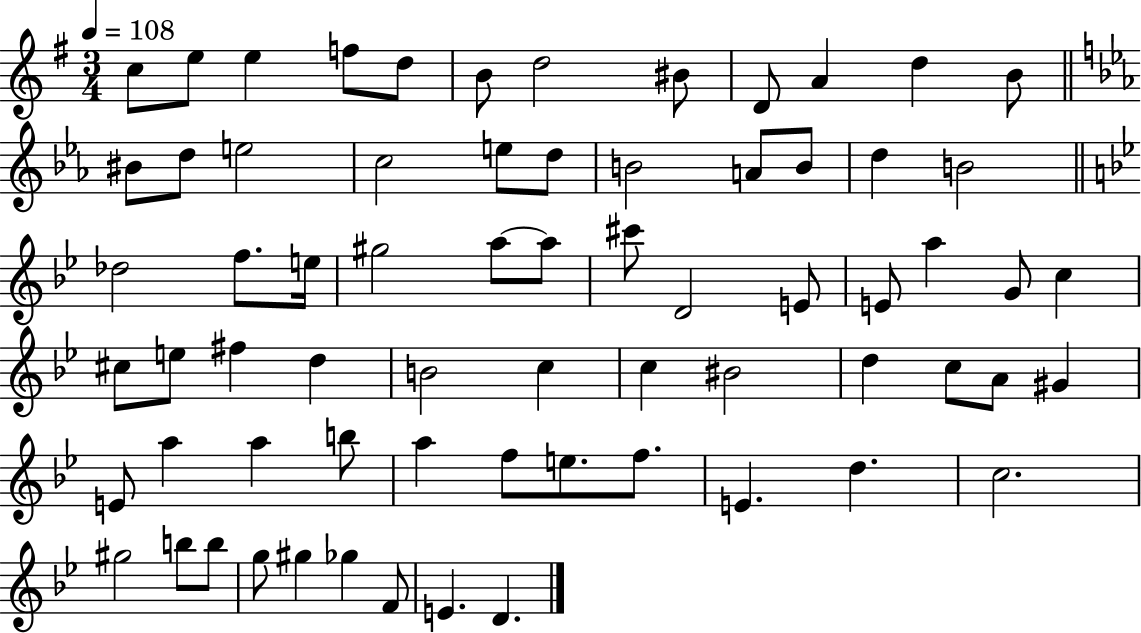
X:1
T:
M:3/4
L:1/8
Q:1/4=108
K:G
c e e2 =f d | B d4 ^B | D A2 d2 B ||
K:Eb
^B d =e4 | c4 =e d | =B4 =A =B | d2 =B4 ||
K:Bb
_d4 f3/2 =e/2 | ^g4 a- a | ^c' D4 =E | =E a2 G c2 |
^c =e ^f2 d2 | =B4 c2 | c2 ^B4 | d2 c A ^G2 |
=E a2 a2 =b | a2 f =e3/2 f3/2 | =E3 d3 | c6 |
^g4 =b =b | g ^g2 _g2 F | =E3 D3 |]